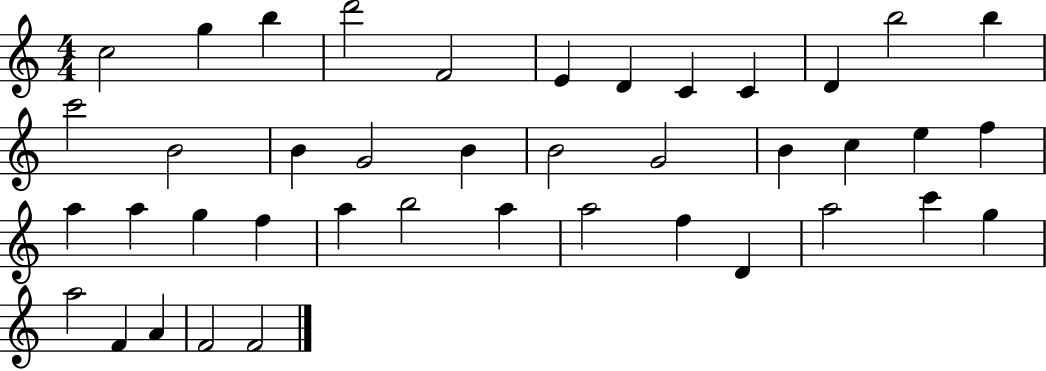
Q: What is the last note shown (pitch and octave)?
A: F4